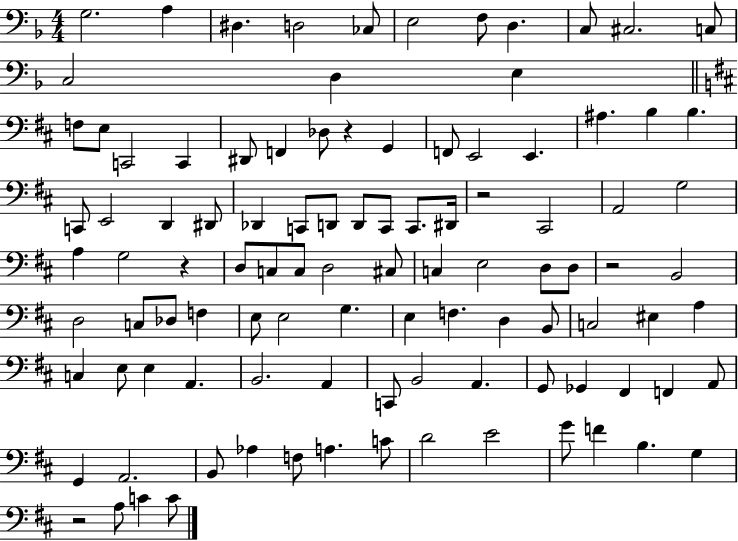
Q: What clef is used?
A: bass